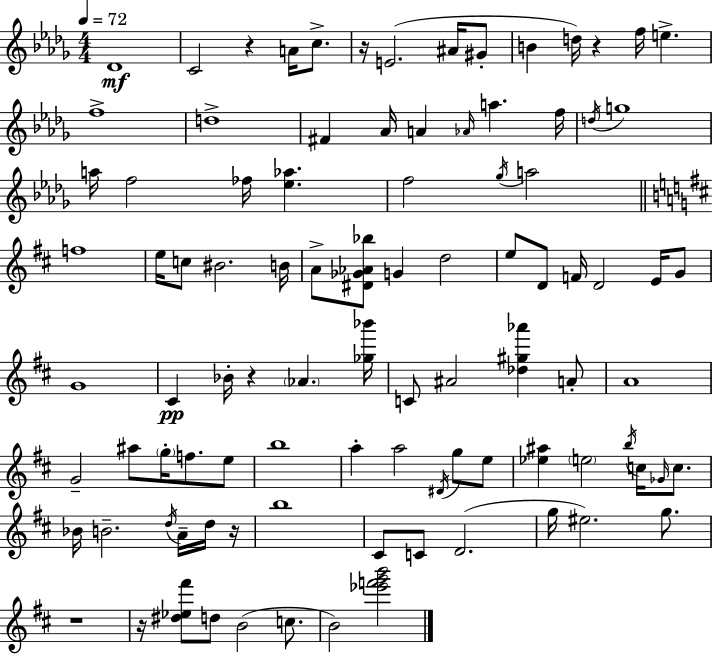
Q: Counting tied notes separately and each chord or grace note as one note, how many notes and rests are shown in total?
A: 95